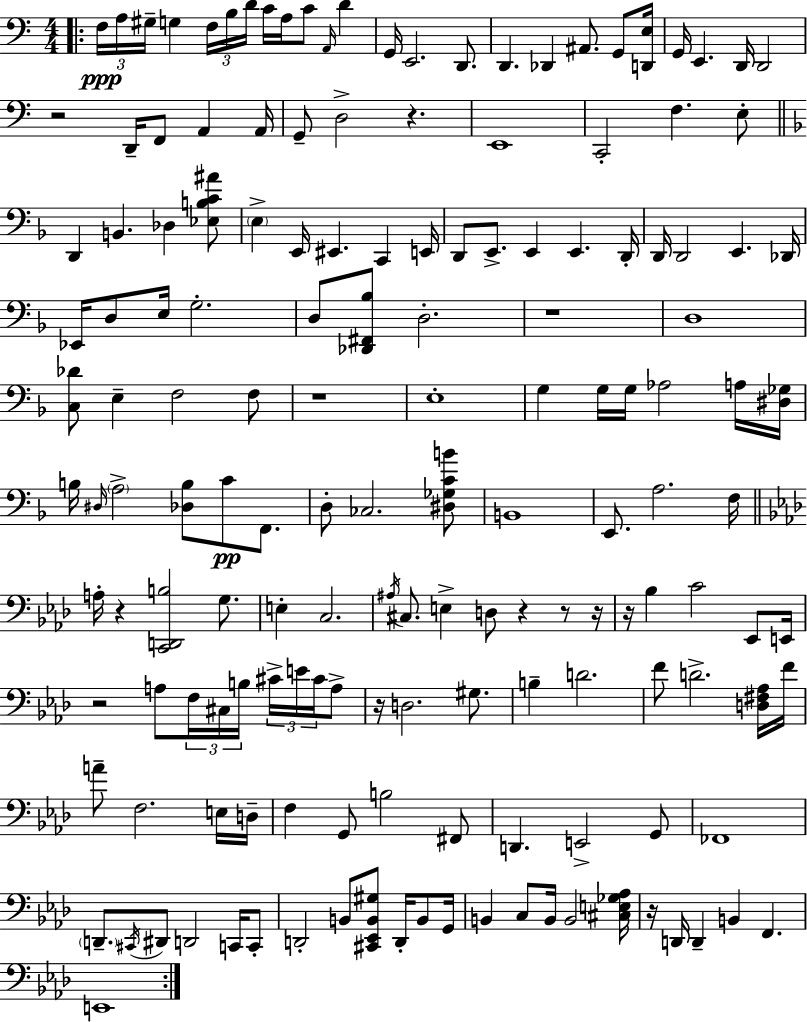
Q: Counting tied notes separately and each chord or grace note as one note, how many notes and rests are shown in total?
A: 159